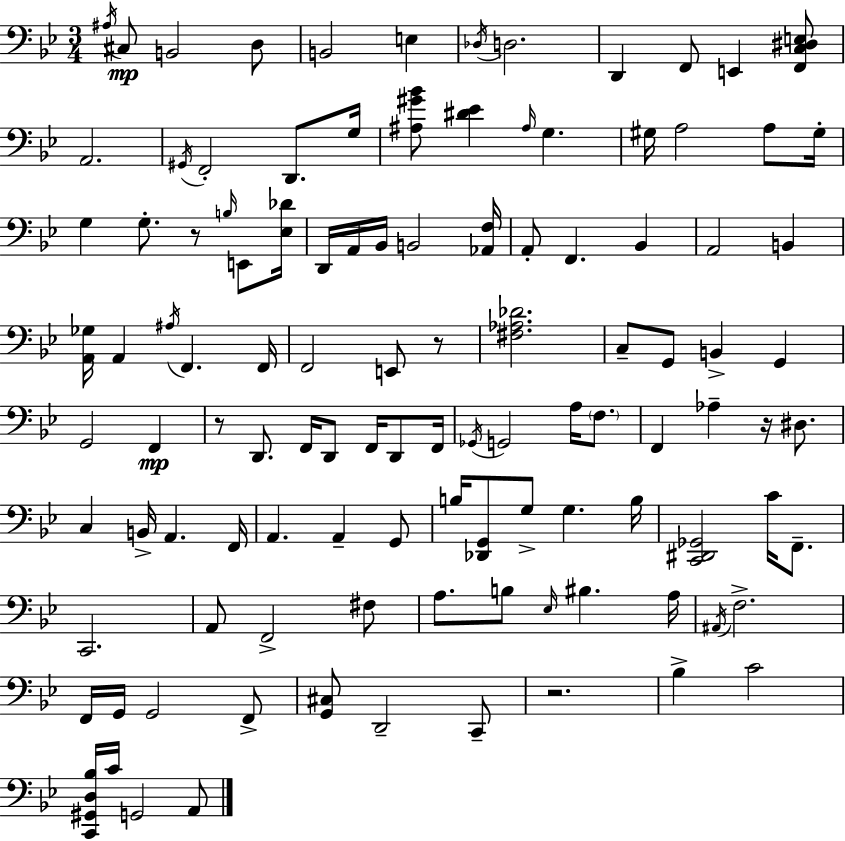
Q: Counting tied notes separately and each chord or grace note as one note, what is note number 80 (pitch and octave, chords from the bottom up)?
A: [C2,D#2,Gb2]